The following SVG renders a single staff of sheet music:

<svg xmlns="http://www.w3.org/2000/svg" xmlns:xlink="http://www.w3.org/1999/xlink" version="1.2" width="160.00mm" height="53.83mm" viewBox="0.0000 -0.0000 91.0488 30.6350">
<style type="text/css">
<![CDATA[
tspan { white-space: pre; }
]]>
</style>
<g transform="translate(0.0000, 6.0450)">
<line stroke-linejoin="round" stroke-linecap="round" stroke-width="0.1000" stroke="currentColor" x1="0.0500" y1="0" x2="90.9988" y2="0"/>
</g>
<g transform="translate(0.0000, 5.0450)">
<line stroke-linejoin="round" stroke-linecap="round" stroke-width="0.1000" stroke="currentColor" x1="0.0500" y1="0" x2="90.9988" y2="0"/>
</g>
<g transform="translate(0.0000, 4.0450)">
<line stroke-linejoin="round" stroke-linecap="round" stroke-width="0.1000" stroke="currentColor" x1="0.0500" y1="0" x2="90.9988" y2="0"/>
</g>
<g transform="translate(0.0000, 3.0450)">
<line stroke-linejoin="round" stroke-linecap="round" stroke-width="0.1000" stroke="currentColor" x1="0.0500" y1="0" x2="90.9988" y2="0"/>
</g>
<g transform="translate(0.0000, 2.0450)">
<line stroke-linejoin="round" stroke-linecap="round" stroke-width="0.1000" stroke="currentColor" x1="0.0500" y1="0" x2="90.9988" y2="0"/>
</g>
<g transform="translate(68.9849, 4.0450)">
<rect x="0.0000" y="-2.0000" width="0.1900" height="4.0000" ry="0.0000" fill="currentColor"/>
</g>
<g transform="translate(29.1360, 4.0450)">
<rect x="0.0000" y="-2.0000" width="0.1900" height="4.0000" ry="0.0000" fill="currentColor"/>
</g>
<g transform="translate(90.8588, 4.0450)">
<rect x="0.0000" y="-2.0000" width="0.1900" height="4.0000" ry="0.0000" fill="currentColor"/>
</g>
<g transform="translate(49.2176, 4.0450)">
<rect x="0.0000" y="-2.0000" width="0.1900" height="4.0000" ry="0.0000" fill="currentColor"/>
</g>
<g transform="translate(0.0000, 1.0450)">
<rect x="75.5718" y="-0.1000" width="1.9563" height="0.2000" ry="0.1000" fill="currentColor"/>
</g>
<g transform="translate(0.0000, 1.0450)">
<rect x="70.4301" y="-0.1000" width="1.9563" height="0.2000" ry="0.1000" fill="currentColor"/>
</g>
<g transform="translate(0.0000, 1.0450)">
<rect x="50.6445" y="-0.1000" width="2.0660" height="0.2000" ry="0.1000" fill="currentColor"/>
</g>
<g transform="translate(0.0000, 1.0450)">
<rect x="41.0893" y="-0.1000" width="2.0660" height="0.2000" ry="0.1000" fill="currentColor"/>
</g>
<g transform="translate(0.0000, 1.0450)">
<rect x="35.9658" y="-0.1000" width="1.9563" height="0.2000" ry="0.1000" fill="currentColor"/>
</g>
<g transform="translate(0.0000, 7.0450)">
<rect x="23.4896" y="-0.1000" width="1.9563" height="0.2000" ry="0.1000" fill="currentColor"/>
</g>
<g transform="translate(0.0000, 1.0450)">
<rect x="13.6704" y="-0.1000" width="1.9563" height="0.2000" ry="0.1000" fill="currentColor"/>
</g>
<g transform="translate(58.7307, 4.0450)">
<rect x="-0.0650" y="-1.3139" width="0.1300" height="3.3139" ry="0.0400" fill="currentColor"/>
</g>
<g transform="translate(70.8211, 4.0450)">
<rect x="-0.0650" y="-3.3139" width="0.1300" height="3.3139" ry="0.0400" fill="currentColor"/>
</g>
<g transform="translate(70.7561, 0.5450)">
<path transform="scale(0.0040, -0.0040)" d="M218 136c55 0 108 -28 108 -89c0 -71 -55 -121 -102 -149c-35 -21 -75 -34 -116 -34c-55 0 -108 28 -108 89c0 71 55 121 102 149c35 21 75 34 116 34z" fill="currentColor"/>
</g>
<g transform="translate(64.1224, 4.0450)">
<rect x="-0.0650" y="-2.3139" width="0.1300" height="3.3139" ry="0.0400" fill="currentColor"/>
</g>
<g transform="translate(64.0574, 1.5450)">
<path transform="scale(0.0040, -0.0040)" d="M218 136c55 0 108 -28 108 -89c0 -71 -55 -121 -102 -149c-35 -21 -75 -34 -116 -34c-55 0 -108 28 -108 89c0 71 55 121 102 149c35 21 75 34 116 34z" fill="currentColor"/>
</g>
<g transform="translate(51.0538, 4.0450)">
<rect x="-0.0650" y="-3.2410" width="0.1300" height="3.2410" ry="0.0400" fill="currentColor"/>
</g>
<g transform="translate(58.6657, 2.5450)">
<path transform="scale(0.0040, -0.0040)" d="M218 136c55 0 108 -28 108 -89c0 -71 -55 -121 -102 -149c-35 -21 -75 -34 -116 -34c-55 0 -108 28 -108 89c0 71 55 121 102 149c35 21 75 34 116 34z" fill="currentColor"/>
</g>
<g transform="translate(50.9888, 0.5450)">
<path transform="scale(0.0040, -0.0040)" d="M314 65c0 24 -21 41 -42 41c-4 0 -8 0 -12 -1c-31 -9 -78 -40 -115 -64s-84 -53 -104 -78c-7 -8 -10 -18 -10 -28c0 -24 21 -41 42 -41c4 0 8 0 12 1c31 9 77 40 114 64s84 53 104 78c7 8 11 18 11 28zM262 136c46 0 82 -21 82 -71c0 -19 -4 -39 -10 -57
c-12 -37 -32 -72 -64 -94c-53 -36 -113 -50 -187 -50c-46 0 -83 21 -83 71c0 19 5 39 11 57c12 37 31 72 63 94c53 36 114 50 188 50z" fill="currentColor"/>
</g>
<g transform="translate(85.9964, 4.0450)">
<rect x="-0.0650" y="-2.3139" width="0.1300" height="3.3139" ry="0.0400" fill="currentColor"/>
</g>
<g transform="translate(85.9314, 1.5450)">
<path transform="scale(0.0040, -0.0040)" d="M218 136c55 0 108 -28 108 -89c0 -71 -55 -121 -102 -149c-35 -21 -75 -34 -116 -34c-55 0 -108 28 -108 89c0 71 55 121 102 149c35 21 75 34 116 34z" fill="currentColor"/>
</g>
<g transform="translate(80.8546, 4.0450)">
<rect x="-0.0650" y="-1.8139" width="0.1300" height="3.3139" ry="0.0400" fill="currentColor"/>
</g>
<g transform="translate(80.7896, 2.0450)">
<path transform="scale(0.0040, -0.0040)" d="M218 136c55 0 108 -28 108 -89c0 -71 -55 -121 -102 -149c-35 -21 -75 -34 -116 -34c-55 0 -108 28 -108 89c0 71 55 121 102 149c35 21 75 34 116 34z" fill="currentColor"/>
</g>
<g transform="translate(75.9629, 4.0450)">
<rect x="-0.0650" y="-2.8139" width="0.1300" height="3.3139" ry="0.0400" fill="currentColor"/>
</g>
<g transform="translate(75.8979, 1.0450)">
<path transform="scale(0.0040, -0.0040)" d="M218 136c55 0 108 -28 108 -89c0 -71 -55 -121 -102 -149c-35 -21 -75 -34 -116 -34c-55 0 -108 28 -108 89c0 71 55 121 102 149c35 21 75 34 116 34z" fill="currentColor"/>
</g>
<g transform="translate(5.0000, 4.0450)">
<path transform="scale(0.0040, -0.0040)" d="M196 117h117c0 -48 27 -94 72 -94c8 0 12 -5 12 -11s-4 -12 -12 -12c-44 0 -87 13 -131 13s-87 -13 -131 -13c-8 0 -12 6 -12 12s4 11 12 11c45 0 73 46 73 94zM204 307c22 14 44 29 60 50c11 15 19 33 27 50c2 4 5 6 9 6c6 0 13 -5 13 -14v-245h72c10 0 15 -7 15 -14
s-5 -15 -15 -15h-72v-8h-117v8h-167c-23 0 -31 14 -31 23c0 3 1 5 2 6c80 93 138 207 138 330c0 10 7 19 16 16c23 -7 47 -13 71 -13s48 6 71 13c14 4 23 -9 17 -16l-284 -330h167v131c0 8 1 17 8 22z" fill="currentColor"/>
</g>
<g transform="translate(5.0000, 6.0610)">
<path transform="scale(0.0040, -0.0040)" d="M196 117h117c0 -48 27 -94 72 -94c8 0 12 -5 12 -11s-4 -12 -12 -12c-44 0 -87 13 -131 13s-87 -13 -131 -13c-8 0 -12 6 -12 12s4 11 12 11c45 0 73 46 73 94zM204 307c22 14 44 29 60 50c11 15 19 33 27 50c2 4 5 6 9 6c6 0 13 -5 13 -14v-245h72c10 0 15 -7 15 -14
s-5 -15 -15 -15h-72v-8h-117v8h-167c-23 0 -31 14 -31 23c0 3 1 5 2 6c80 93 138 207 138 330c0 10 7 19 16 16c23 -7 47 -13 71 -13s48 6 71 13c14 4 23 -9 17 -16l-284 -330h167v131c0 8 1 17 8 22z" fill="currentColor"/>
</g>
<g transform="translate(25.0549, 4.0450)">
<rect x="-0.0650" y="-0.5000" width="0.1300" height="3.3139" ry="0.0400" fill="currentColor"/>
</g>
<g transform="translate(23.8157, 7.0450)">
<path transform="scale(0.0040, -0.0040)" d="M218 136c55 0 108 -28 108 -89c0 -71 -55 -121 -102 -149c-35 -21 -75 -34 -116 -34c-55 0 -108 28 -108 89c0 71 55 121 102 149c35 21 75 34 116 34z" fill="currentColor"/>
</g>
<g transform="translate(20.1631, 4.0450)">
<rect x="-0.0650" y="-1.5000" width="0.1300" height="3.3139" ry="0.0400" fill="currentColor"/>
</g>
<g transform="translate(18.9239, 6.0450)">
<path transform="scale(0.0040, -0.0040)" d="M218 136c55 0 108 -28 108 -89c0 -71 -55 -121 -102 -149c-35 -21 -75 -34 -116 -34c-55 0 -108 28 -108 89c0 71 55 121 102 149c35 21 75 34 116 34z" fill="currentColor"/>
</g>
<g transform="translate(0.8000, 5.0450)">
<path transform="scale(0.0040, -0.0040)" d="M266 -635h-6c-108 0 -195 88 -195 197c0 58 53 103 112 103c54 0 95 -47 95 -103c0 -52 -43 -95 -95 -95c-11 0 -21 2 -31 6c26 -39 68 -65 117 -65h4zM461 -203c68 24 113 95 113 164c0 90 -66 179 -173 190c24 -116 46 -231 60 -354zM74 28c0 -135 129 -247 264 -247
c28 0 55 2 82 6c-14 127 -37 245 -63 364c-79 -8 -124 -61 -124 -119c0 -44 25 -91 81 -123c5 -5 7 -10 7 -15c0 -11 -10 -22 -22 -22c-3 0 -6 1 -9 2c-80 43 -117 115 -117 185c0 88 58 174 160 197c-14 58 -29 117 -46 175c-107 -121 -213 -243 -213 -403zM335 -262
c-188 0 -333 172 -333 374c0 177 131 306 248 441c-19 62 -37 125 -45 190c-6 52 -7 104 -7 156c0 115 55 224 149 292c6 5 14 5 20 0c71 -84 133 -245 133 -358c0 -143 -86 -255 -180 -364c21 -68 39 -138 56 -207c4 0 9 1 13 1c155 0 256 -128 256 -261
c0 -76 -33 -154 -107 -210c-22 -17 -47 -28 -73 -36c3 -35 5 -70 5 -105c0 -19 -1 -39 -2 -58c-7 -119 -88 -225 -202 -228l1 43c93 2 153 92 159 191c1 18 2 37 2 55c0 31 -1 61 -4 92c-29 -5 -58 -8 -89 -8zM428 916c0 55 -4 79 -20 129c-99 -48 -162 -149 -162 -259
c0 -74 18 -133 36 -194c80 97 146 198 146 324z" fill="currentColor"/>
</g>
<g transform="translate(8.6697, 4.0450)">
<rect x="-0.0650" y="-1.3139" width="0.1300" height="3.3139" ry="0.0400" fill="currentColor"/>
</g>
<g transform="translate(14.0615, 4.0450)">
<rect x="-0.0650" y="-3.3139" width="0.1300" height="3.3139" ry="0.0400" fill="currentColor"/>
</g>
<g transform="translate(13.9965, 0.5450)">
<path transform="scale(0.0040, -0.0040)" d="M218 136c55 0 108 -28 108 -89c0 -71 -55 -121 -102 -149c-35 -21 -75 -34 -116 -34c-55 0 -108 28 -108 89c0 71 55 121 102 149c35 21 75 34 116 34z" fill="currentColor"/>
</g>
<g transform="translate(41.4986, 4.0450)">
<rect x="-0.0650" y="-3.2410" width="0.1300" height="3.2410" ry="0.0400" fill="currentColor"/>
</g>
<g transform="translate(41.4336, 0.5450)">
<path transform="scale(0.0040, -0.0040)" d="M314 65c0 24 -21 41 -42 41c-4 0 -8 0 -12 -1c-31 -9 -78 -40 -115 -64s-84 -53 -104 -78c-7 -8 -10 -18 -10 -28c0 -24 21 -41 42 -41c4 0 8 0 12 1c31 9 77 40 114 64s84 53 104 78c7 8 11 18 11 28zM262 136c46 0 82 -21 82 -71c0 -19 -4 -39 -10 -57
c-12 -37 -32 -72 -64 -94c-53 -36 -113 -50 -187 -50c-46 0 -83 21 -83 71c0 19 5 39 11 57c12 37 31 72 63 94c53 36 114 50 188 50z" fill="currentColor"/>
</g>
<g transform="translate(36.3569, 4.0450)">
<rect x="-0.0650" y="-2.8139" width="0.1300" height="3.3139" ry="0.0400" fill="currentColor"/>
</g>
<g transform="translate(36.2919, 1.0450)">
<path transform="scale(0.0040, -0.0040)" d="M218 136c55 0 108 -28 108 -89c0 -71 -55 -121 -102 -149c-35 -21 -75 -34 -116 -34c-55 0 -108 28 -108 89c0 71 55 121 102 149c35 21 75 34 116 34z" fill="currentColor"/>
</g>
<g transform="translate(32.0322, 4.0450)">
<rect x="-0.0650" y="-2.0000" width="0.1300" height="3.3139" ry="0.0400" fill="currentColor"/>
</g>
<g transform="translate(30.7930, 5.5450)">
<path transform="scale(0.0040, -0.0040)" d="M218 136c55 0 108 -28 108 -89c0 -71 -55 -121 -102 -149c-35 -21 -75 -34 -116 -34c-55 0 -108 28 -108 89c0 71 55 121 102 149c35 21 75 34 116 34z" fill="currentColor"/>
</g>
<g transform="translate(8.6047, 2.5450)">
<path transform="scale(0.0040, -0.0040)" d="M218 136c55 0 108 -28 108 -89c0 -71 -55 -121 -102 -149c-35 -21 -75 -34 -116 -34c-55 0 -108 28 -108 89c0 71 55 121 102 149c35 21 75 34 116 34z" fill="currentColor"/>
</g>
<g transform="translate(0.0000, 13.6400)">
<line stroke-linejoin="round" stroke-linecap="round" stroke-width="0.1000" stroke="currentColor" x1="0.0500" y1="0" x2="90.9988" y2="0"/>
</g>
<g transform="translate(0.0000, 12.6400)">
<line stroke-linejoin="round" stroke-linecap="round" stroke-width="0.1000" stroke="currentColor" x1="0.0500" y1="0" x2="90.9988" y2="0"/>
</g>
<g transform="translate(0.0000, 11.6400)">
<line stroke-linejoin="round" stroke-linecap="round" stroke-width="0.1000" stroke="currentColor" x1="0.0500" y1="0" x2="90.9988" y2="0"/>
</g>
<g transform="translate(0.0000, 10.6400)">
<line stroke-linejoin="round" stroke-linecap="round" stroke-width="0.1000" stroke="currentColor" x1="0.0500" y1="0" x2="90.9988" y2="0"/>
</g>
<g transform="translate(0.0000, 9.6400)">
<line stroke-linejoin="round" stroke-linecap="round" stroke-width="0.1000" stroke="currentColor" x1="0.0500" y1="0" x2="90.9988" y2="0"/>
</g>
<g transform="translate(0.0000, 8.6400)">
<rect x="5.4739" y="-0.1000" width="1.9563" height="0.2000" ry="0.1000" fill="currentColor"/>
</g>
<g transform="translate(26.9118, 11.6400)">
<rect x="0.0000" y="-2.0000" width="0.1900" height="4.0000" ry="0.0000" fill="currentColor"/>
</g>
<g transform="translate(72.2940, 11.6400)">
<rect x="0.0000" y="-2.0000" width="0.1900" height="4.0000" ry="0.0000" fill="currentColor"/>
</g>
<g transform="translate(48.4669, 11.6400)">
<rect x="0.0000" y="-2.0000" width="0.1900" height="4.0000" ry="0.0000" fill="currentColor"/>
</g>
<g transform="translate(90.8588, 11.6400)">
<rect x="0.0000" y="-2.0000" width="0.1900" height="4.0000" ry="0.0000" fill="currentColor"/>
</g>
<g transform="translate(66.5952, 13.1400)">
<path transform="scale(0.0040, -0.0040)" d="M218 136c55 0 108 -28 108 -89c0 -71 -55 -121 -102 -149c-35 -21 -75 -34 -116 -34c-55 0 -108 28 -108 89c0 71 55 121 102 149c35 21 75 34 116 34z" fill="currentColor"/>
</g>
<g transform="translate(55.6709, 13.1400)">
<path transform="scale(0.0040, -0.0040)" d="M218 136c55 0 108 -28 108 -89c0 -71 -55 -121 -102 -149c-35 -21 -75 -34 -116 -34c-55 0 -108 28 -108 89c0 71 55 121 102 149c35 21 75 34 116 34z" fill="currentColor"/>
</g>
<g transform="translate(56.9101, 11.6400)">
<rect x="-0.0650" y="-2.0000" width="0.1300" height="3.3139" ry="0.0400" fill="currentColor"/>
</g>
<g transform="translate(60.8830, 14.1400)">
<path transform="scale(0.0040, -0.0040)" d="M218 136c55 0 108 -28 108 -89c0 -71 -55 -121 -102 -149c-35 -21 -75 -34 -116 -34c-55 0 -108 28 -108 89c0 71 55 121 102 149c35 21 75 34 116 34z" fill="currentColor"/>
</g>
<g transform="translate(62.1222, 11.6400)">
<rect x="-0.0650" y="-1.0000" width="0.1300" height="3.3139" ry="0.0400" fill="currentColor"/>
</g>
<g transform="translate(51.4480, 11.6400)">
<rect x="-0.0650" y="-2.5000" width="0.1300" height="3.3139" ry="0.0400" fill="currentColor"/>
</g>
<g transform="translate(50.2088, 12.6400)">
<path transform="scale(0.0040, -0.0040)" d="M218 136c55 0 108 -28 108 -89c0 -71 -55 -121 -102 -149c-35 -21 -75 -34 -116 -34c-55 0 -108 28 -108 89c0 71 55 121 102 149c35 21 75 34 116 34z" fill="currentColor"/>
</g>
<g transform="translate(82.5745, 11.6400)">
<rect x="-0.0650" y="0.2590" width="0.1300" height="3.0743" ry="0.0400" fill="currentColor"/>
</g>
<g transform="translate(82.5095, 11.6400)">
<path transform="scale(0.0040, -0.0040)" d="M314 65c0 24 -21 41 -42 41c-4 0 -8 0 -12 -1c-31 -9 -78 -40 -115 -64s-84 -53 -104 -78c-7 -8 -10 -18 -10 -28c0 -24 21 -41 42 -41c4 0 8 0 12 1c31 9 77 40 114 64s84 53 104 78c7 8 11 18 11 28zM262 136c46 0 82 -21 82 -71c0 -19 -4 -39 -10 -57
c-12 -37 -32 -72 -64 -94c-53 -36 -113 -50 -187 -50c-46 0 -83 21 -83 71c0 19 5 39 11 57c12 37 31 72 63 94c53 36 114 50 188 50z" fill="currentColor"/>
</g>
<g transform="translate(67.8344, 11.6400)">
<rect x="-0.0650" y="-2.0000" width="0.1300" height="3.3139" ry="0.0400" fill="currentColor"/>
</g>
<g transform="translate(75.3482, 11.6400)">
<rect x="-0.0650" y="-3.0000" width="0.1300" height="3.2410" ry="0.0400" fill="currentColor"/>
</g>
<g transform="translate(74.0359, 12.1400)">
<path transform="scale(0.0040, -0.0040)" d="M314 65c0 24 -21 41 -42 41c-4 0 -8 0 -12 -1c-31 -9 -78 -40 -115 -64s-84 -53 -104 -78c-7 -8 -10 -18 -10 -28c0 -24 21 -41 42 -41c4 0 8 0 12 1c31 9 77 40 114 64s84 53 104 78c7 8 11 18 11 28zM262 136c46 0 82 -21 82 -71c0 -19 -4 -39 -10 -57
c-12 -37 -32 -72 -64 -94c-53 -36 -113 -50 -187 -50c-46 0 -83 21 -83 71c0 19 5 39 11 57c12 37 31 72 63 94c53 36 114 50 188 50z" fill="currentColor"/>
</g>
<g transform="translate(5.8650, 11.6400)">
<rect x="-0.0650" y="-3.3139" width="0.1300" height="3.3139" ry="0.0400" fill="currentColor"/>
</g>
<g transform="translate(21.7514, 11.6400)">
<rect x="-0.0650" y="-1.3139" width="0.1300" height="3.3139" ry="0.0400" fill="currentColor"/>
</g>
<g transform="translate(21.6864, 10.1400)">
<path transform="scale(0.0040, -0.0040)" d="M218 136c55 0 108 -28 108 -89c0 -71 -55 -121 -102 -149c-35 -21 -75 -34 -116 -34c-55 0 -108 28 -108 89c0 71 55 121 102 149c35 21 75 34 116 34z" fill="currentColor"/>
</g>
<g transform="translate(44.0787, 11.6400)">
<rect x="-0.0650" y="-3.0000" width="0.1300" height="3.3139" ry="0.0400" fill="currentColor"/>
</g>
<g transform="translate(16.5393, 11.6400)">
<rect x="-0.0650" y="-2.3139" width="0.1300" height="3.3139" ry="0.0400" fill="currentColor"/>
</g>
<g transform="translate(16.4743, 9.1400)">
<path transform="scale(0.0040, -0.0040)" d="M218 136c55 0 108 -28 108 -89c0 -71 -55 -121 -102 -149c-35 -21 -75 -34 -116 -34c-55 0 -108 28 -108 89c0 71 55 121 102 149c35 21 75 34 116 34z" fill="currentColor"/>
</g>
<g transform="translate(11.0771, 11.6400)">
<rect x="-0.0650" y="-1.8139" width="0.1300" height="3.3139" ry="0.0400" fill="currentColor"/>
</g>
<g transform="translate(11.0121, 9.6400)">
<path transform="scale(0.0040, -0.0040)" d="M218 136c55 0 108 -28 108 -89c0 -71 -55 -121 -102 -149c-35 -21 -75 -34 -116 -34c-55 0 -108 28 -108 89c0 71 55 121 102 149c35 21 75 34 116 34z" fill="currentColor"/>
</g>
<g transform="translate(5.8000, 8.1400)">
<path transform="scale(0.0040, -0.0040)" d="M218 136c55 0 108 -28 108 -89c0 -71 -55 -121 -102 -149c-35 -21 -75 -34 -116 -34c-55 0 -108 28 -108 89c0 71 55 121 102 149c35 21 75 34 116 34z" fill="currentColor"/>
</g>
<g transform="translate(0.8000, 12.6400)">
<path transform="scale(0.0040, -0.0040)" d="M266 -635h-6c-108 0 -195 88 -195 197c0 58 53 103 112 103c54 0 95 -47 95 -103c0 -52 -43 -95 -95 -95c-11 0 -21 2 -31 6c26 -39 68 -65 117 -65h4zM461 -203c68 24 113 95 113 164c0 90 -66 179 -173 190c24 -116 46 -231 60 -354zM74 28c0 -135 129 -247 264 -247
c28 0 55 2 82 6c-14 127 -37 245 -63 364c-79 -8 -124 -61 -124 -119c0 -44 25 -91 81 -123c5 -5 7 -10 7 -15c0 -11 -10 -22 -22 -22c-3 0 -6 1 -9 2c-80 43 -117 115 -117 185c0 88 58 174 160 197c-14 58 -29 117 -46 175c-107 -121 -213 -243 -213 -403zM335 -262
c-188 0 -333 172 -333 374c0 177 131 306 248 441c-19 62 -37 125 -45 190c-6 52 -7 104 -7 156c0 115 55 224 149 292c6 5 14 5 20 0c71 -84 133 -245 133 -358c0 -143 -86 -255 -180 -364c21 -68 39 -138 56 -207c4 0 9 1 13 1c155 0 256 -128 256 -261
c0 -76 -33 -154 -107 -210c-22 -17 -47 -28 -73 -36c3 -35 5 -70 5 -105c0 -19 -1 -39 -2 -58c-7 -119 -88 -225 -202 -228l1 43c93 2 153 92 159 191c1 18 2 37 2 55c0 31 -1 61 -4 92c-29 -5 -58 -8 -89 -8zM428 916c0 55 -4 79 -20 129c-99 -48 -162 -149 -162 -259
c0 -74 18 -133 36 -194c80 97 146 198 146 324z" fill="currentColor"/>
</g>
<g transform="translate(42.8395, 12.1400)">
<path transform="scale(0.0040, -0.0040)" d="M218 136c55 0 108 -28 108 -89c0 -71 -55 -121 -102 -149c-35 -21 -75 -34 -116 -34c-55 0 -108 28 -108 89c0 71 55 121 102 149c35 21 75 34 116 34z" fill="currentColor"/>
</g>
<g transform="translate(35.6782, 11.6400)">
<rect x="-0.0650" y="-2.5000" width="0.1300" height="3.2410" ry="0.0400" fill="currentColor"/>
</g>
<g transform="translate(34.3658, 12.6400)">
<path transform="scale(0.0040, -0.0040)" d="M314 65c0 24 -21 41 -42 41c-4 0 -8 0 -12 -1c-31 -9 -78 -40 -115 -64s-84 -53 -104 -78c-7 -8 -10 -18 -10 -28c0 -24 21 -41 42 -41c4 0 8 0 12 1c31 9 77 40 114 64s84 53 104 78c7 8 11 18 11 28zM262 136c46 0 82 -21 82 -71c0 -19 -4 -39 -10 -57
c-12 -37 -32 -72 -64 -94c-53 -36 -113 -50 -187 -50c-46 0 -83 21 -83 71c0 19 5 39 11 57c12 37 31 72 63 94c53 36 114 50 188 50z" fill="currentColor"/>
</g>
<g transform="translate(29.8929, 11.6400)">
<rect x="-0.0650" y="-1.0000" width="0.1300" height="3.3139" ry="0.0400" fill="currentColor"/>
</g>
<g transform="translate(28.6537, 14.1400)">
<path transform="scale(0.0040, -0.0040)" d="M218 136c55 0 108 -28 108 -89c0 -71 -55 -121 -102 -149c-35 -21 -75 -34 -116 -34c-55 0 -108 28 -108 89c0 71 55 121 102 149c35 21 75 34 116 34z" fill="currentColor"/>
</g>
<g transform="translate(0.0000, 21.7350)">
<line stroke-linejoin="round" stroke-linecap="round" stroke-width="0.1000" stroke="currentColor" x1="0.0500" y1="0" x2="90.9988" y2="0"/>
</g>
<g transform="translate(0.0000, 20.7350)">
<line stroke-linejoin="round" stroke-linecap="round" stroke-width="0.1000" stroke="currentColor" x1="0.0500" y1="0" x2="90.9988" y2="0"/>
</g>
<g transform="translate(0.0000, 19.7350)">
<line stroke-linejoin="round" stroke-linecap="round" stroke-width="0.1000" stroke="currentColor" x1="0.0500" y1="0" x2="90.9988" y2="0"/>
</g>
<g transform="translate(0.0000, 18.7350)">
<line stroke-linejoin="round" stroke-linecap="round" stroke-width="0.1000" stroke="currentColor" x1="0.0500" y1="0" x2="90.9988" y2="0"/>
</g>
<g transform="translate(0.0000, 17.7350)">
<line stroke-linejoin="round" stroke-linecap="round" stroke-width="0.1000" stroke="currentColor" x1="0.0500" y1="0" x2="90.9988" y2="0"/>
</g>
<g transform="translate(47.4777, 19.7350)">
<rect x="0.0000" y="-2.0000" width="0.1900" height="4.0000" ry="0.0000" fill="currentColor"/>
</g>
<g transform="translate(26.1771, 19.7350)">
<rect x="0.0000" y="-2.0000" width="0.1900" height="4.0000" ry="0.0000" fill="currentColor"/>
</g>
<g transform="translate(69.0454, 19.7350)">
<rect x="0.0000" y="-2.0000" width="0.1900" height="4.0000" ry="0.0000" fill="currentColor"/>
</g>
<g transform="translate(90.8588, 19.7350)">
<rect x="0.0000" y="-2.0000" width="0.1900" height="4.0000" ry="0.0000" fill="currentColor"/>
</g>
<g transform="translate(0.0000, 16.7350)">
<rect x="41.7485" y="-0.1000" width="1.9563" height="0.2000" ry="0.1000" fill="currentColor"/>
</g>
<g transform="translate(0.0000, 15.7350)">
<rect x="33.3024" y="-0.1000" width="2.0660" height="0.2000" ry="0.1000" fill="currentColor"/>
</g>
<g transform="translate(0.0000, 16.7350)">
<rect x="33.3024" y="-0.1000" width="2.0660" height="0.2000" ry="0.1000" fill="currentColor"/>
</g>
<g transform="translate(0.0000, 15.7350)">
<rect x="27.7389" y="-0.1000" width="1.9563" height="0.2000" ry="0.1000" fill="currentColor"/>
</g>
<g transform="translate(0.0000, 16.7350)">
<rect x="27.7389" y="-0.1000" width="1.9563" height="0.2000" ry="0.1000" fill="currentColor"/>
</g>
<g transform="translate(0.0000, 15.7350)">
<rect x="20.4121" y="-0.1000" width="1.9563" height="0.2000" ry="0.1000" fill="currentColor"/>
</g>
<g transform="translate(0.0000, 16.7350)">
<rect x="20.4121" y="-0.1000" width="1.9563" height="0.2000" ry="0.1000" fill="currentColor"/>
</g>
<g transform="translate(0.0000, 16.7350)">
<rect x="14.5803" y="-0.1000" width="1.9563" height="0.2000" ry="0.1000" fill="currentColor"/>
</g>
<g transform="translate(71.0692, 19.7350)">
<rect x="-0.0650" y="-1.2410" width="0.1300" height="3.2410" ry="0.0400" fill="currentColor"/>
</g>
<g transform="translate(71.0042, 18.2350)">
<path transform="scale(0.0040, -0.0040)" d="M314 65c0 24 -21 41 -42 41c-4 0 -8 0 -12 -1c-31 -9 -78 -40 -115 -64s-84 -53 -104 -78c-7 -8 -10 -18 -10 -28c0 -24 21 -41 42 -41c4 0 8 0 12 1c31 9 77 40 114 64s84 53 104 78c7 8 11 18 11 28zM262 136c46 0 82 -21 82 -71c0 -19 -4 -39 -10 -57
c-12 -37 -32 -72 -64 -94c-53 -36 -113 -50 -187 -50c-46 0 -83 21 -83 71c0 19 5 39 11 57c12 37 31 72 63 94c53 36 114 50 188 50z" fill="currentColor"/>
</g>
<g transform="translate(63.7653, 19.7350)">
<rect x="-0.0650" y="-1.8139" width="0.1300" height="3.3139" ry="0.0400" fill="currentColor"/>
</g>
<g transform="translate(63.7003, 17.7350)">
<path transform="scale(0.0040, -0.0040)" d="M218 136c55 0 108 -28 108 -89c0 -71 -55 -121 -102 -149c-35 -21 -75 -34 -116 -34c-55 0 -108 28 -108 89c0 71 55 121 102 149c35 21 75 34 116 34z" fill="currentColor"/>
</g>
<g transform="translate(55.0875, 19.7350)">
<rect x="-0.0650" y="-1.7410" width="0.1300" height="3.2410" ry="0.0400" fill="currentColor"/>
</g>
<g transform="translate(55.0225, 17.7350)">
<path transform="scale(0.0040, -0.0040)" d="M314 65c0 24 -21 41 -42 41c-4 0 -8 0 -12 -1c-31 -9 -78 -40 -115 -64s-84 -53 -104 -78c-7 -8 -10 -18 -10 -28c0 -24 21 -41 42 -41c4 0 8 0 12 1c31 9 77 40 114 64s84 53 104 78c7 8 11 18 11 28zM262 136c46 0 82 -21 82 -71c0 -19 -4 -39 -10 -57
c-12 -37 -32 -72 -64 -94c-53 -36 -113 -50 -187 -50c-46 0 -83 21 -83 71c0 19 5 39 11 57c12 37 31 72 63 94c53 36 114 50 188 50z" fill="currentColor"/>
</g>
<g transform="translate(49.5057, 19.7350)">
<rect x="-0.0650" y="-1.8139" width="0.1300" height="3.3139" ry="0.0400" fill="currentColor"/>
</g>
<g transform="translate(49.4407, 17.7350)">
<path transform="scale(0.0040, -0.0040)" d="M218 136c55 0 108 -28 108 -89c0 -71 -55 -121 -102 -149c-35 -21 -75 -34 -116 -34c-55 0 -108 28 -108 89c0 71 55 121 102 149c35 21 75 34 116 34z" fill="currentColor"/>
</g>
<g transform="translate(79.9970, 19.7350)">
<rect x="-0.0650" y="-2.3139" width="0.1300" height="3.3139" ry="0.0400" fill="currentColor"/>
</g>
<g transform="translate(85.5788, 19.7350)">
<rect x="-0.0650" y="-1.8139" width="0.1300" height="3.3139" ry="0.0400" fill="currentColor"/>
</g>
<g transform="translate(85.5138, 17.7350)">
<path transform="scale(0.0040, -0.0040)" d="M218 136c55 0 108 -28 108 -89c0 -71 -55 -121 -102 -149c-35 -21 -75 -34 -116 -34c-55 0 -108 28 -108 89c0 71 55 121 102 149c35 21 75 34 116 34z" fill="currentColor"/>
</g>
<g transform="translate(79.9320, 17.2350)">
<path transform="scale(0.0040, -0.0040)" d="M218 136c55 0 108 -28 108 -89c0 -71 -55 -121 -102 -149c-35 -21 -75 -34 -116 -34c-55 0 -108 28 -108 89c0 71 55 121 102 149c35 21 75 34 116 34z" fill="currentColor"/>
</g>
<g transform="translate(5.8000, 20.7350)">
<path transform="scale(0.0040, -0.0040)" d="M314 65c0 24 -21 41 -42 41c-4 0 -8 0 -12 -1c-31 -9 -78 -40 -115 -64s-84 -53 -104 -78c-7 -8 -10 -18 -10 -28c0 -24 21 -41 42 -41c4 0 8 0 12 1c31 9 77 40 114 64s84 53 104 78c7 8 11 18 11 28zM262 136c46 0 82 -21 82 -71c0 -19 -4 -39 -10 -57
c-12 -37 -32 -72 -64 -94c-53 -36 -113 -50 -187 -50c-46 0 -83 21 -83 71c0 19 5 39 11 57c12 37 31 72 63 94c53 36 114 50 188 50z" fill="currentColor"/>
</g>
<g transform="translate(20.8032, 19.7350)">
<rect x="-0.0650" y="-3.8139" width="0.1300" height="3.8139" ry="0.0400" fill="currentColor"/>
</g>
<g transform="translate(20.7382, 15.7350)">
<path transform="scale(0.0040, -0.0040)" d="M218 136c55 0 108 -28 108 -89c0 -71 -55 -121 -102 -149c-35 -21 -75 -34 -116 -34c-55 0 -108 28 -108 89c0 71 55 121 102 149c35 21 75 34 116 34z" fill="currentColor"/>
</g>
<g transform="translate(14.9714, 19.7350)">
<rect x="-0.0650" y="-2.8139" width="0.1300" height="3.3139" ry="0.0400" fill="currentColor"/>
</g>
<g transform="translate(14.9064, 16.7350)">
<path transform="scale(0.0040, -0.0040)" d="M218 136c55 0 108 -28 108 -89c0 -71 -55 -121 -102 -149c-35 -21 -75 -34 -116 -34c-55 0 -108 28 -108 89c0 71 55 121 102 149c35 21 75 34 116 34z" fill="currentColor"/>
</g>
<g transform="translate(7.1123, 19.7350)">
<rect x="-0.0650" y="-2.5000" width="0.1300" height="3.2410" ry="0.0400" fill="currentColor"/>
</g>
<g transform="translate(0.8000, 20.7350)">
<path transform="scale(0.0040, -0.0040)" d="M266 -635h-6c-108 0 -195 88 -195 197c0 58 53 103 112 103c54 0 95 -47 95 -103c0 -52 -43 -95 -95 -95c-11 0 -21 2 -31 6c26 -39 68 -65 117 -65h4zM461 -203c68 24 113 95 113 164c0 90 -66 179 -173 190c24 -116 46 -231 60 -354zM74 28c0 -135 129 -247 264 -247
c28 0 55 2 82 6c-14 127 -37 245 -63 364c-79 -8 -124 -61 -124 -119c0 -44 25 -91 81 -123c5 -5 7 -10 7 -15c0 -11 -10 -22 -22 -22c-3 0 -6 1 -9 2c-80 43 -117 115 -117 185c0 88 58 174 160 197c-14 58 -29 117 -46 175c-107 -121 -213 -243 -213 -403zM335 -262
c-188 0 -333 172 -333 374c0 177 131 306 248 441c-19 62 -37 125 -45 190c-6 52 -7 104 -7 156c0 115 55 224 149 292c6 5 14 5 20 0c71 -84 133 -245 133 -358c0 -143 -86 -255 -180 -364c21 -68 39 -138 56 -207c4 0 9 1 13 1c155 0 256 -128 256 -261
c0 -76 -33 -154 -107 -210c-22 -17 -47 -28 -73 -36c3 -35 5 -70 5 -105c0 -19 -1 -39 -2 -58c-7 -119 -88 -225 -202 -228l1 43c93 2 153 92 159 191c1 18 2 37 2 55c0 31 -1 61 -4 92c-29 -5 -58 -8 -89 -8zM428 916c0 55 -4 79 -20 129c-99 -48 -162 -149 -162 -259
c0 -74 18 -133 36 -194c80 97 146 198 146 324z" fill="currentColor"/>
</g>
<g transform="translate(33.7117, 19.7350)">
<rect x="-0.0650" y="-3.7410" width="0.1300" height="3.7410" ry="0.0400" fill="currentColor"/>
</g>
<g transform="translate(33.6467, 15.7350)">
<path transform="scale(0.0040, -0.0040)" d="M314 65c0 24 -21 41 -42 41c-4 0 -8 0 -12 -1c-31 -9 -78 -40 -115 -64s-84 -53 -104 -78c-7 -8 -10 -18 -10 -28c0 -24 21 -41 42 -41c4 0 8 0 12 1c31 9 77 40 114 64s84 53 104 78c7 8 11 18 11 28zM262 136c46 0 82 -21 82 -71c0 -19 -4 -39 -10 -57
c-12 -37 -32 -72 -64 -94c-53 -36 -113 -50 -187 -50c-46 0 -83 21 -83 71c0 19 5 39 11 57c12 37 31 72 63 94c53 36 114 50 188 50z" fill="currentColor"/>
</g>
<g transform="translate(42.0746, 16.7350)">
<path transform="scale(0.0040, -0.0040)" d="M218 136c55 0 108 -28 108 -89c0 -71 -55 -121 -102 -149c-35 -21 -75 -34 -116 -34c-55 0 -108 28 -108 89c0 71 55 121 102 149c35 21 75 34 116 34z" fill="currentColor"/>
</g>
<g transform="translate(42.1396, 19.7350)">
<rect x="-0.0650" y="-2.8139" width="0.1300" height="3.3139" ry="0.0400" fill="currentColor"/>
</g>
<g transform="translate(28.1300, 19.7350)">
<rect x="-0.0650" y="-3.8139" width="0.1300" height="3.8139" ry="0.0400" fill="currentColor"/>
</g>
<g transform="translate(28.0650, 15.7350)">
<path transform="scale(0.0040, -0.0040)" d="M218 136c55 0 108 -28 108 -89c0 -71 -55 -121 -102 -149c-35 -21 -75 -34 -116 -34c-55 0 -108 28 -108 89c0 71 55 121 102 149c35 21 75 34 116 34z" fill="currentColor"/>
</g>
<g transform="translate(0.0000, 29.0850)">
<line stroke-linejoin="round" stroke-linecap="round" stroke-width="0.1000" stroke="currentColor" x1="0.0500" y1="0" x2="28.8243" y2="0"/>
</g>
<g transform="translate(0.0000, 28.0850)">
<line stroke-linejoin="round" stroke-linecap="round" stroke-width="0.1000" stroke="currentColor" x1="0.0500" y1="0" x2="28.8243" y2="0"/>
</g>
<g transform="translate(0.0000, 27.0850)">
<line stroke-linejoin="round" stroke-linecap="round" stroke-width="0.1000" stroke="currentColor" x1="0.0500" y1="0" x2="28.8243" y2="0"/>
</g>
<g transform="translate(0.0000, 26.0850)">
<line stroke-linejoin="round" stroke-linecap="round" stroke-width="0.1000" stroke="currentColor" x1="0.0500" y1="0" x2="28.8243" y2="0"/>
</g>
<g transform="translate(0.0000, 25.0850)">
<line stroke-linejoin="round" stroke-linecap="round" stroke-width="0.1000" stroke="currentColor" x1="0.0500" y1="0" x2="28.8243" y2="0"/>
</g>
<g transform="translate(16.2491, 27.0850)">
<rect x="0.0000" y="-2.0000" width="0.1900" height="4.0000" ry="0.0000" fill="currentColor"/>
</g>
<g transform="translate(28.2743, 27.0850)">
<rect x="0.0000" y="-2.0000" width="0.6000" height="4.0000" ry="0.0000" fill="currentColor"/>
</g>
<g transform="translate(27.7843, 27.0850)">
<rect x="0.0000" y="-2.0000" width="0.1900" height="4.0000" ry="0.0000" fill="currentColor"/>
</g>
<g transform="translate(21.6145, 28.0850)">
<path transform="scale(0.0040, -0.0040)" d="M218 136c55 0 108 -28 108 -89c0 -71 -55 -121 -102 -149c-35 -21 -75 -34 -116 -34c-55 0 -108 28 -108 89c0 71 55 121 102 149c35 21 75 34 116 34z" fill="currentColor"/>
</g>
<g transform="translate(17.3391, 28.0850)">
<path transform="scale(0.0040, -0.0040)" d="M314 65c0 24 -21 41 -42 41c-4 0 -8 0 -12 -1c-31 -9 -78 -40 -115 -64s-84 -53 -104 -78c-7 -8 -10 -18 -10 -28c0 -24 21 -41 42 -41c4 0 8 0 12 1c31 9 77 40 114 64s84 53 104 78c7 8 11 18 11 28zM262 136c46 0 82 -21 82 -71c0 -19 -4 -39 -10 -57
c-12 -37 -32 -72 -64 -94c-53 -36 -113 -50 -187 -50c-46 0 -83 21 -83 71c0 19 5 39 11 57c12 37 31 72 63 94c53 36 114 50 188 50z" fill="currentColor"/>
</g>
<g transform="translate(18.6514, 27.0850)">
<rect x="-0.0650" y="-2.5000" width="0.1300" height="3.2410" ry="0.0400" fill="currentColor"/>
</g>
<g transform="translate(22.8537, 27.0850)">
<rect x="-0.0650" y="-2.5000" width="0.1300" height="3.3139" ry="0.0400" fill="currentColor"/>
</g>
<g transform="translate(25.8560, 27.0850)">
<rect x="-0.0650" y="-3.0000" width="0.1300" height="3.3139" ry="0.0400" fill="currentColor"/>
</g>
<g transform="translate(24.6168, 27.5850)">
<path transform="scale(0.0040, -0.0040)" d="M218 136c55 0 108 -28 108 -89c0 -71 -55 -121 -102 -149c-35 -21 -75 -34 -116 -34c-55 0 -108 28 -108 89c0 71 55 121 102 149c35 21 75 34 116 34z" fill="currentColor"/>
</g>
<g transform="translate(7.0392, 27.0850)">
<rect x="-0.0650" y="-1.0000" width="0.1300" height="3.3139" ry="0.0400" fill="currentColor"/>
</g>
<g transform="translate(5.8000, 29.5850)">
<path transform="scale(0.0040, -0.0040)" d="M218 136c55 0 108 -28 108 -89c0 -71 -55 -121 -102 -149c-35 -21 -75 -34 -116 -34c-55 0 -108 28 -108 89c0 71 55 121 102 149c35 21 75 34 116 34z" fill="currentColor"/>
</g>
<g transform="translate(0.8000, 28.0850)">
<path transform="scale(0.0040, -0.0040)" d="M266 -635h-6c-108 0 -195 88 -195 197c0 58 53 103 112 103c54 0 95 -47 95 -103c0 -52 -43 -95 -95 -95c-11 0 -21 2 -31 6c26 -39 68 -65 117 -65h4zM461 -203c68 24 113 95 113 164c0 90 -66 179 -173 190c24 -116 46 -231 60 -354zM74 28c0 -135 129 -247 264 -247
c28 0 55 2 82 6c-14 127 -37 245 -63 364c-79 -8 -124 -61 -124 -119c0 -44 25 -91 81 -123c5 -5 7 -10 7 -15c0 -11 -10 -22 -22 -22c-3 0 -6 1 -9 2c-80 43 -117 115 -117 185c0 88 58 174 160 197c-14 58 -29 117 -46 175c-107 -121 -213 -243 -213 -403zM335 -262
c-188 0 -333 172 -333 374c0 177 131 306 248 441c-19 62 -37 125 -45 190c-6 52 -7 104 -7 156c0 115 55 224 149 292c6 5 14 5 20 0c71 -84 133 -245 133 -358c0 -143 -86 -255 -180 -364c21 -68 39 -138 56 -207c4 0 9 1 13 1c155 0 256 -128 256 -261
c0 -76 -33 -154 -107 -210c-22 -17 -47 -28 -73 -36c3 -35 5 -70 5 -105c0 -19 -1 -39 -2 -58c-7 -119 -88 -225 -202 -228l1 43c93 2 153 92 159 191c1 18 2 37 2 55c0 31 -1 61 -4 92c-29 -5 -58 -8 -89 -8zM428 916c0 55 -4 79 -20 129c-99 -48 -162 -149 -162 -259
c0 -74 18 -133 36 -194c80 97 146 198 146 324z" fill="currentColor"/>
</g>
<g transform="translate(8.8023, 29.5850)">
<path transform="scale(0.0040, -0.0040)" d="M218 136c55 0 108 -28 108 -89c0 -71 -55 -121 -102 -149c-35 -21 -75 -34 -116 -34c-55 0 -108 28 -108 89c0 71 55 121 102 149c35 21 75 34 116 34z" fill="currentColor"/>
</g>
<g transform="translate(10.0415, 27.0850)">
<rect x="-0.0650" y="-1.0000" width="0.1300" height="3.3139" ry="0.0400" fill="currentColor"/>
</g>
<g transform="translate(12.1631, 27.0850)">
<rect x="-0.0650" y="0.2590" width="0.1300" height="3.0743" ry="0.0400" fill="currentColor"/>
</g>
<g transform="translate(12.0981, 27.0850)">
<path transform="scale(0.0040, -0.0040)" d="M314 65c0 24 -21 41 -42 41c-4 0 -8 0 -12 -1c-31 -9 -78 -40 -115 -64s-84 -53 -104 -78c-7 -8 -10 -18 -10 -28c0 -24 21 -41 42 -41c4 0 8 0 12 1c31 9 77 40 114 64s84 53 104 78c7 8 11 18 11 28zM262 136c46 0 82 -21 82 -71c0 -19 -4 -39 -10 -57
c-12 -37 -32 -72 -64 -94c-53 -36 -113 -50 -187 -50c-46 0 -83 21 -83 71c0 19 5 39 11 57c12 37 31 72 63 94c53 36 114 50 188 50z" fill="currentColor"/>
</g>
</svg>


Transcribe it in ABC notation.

X:1
T:
M:4/4
L:1/8
K:C
e2 b2 E2 C2 | F2 a2 b4 | b4 e2 g2 | b2 a2 f2 g2 |
b2 f2 g2 e2 | D2 G4 A2 | G2 F2 D2 F2 | A4 B4 |
G4 a2 c'2 | c'2 c'4 a2 | f2 f4 f2 | e4 g2 f2 |
D2 D2 B4 | G4 G2 A2 |]